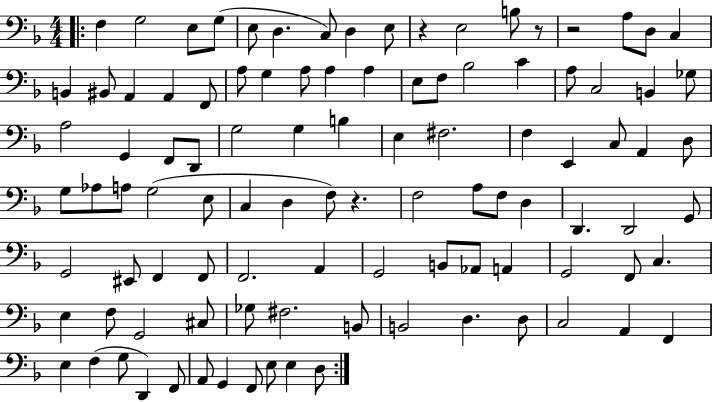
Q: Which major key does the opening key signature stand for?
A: F major